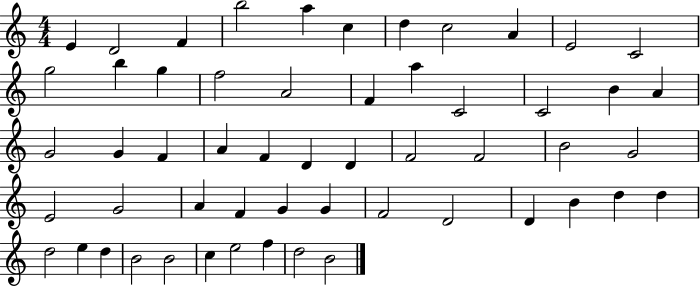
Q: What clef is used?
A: treble